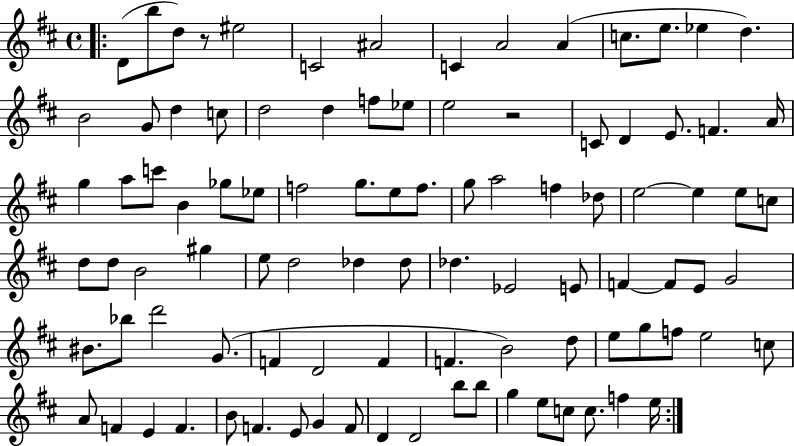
X:1
T:
M:C
L:1/8
K:D
|: (D b d) z ^e4 | =C4 ^A4 | =C2 A4 (A2 | =c3/2 e3/2 _e2 d3) |
B4 G d2 =c | d4 d2 =f _e | e4 z4 | =C D2 E3/2 =F3 A/2 |
g2 a =c' B2 _g _e | =f4 g3/2 e =f3/2 | g a4 =f2 _d | e4- e2 e =c |
d d B4 ^g2 | e d4 _d2 _d | _d3 _E4 =E | =F2- =F E G4 |
^B3/2 _b d'4 (G3/2 | =F2 D4 =F2 | =F3 B4) d | e g =f e4 =c |
A =F2 E2 =F3 | B =F3 E G2 =F | D2 D4 b b | g2 e =c =c3/2 =f2 e/2 :|